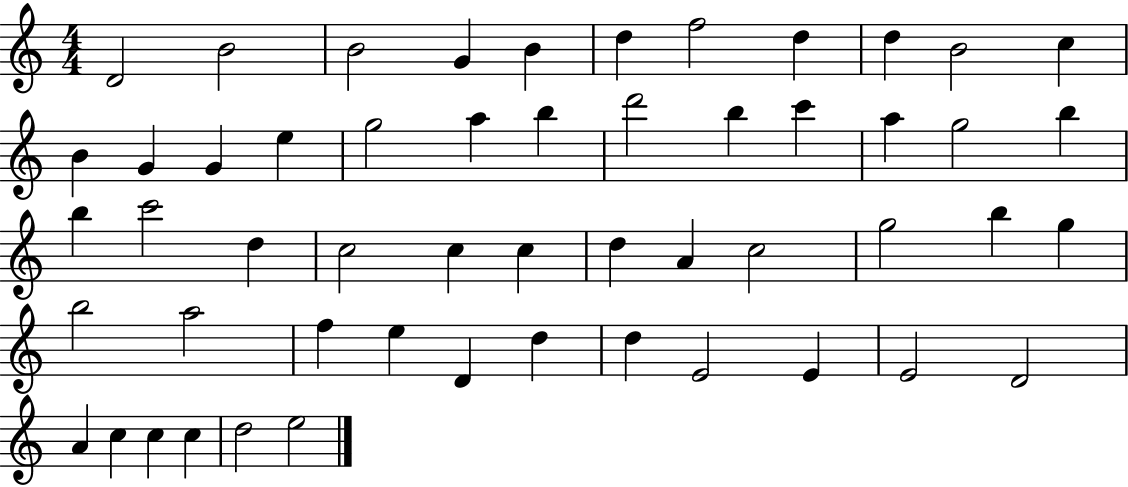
X:1
T:
M:4/4
L:1/8
K:C
D4 B4 | B4 G2 B2 | d2 f4 d2 | d2 B4 c2 |
B2 G2 G2 e2 | g4 a2 b2 | d'4 b2 c'2 | a2 g4 b2 |
b2 c'4 d2 | c4 c2 c2 | d2 A2 c4 | g4 b2 g2 |
b4 a4 | f2 e2 D2 d2 | d2 E4 E2 | E4 D4 |
A2 c2 c2 c2 | d4 e4 |]